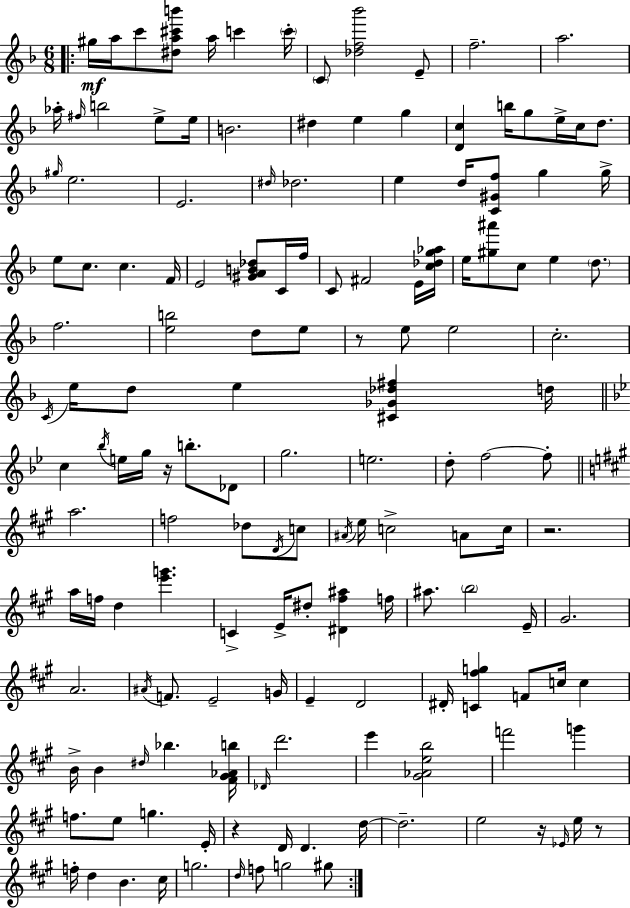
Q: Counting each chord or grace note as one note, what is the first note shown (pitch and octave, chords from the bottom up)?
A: G#5